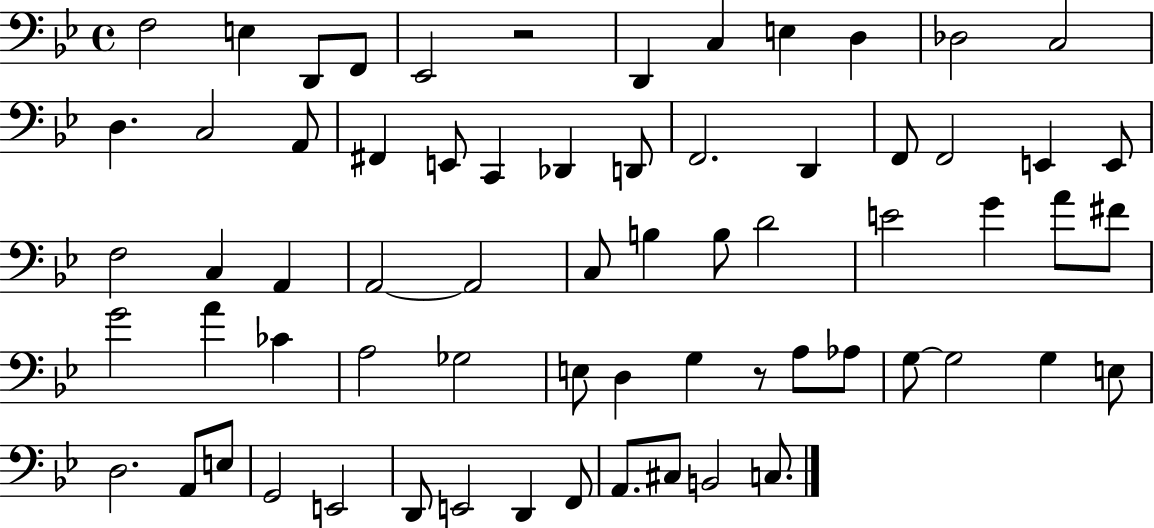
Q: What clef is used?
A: bass